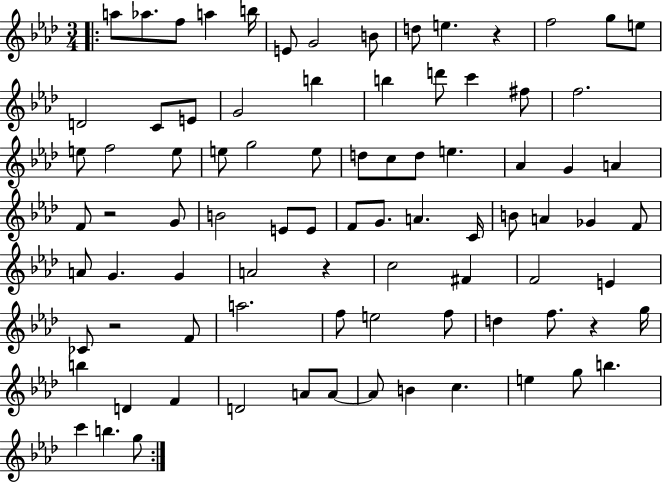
X:1
T:
M:3/4
L:1/8
K:Ab
|: =a _a3/2 f =a2 =b/2 | =E G4 =B | =d =e3 z2 | f4 g =e |
=D4 C =E | G4 =b2 | =b2 =d' c'2 ^f | f6 |
=e f4 =e | =e g4 =e | =d c =d =e3 | A2 G2 =A2 |
F z4 G | =B4 =E =E | F G3/2 =A3 C/2 | =B =A2 _G2 F |
=A G3 G2 | =A4 z2 | c4 ^F2 | F4 =E2 |
_C z4 F | =a6 | f =e4 f | =d2 f3/2 z2 g/2 |
=b2 =D2 F2 | =D4 =A =A- | =A =B2 c3 | =e2 g =b3 |
c'2 =b3 g :|